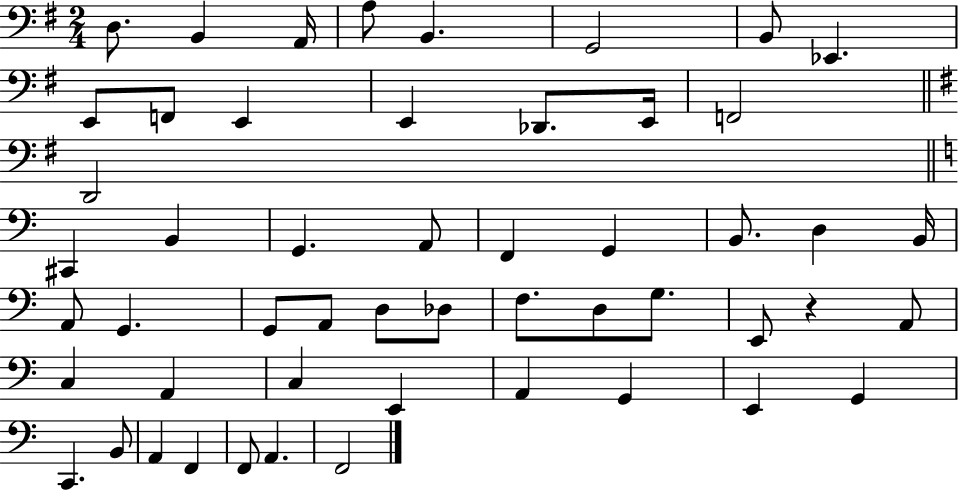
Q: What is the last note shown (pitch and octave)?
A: F2